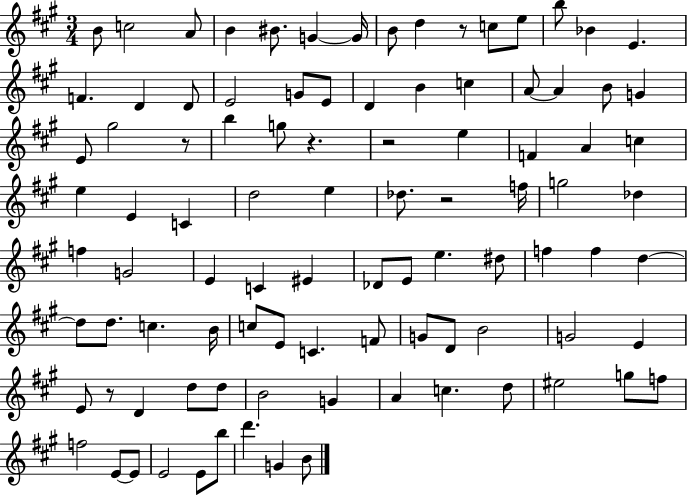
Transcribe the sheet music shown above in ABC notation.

X:1
T:
M:3/4
L:1/8
K:A
B =c4 A | B2 ^B3/2 =G2- =G/2 | B d2 z =c e | b _B2 E3 |
=F3 D2 D | E4 =G E | D2 B2 =c2 | A- A2 B =G2 |
E g4 z | b2 =g z3 | z4 e2 | =F2 A2 =c2 |
e2 E2 =C2 | d4 e2 | _d3/2 z4 =f/2 | =g4 _d2 |
=f2 =G4 | E2 =C2 ^E2 | _D E e3 ^d | =f2 =f2 d2- |
d d3/2 =c3 B/2 | =c E =C3 =F | =G D B4 | =G4 E2 |
E z D2 d d | B4 =G2 | A2 =c3 d | ^e4 =g =f |
=f4 E- E | E4 E b | d'3 =G2 B |]